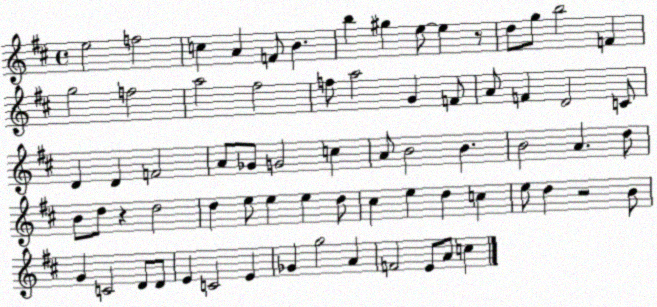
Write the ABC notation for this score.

X:1
T:
M:C
L:1/8
K:D
e4 =f4 | =c2 A2 =F B3 | b2 ^g2 e- e2 z | d g b4 =F2 |
g4 =f4 | a4 f4 | =f a4 G2 =F | A =F2 D4 =C |
D2 D2 =F4 | A _G =G4 =c2 | A B4 B3 | B4 A3 d |
B d z2 d4 | d2 e e2 e2 d | c2 e2 d2 =c2 | e d2 z4 B |
G2 =C4 D D | E2 =C4 E2 | _G2 =g4 A2 | =F4 E A =c2 |]